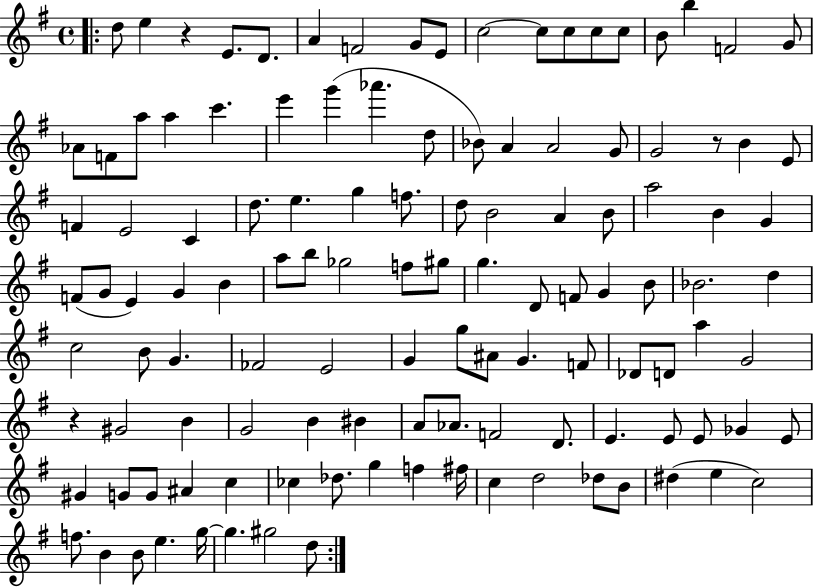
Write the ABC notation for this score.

X:1
T:
M:C
L:1/8
K:G
|: d e2 z2 E3/2 D3/2 | A2 =F4 G E | c4- c c c c | B b2 =F4 G |
_A =F =a =a2 c'3 | e'2 (g'2 _a'3 d | _B) A2 A4 G | G4 z B2 E |
=F2 E4 C2 | d3/2 e3 g2 =f3/2 | d B4 A2 B | a4 B2 G2 |
(=F G E2) G2 B2 | a b _g4 =f ^g | g3 D =F G2 B | _B6 d2 |
c4 B G3 | _F4 E4 | G2 g ^A G3 =F | _D =D a2 G4 |
z2 ^G4 B2 | G4 B2 ^B2 | A _A3/2 =F4 D3/2 | E3 E E _G2 E |
^G2 =G =G ^A2 c2 | _c2 _d3/2 g2 =f2 ^f/2 | c2 d4 _d B | (^d2 e2 c4) |
=f3/2 B2 B e3 g/2- | g3 ^g4 d :|